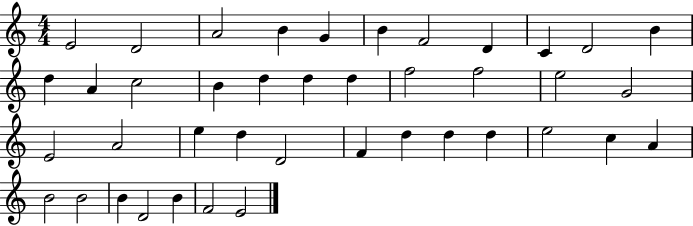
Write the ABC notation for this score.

X:1
T:
M:4/4
L:1/8
K:C
E4 D4 | A4 B2 G2 | B2 F4 D2 | C2 D4 B2 |
d2 A2 c4 | B2 d2 d2 d2 | f4 f4 | e4 G4 |
E4 A4 | e2 d2 D4 | F2 d2 d2 d2 | e4 c2 A2 |
B4 B4 | B2 D4 B2 | F4 E4 |]